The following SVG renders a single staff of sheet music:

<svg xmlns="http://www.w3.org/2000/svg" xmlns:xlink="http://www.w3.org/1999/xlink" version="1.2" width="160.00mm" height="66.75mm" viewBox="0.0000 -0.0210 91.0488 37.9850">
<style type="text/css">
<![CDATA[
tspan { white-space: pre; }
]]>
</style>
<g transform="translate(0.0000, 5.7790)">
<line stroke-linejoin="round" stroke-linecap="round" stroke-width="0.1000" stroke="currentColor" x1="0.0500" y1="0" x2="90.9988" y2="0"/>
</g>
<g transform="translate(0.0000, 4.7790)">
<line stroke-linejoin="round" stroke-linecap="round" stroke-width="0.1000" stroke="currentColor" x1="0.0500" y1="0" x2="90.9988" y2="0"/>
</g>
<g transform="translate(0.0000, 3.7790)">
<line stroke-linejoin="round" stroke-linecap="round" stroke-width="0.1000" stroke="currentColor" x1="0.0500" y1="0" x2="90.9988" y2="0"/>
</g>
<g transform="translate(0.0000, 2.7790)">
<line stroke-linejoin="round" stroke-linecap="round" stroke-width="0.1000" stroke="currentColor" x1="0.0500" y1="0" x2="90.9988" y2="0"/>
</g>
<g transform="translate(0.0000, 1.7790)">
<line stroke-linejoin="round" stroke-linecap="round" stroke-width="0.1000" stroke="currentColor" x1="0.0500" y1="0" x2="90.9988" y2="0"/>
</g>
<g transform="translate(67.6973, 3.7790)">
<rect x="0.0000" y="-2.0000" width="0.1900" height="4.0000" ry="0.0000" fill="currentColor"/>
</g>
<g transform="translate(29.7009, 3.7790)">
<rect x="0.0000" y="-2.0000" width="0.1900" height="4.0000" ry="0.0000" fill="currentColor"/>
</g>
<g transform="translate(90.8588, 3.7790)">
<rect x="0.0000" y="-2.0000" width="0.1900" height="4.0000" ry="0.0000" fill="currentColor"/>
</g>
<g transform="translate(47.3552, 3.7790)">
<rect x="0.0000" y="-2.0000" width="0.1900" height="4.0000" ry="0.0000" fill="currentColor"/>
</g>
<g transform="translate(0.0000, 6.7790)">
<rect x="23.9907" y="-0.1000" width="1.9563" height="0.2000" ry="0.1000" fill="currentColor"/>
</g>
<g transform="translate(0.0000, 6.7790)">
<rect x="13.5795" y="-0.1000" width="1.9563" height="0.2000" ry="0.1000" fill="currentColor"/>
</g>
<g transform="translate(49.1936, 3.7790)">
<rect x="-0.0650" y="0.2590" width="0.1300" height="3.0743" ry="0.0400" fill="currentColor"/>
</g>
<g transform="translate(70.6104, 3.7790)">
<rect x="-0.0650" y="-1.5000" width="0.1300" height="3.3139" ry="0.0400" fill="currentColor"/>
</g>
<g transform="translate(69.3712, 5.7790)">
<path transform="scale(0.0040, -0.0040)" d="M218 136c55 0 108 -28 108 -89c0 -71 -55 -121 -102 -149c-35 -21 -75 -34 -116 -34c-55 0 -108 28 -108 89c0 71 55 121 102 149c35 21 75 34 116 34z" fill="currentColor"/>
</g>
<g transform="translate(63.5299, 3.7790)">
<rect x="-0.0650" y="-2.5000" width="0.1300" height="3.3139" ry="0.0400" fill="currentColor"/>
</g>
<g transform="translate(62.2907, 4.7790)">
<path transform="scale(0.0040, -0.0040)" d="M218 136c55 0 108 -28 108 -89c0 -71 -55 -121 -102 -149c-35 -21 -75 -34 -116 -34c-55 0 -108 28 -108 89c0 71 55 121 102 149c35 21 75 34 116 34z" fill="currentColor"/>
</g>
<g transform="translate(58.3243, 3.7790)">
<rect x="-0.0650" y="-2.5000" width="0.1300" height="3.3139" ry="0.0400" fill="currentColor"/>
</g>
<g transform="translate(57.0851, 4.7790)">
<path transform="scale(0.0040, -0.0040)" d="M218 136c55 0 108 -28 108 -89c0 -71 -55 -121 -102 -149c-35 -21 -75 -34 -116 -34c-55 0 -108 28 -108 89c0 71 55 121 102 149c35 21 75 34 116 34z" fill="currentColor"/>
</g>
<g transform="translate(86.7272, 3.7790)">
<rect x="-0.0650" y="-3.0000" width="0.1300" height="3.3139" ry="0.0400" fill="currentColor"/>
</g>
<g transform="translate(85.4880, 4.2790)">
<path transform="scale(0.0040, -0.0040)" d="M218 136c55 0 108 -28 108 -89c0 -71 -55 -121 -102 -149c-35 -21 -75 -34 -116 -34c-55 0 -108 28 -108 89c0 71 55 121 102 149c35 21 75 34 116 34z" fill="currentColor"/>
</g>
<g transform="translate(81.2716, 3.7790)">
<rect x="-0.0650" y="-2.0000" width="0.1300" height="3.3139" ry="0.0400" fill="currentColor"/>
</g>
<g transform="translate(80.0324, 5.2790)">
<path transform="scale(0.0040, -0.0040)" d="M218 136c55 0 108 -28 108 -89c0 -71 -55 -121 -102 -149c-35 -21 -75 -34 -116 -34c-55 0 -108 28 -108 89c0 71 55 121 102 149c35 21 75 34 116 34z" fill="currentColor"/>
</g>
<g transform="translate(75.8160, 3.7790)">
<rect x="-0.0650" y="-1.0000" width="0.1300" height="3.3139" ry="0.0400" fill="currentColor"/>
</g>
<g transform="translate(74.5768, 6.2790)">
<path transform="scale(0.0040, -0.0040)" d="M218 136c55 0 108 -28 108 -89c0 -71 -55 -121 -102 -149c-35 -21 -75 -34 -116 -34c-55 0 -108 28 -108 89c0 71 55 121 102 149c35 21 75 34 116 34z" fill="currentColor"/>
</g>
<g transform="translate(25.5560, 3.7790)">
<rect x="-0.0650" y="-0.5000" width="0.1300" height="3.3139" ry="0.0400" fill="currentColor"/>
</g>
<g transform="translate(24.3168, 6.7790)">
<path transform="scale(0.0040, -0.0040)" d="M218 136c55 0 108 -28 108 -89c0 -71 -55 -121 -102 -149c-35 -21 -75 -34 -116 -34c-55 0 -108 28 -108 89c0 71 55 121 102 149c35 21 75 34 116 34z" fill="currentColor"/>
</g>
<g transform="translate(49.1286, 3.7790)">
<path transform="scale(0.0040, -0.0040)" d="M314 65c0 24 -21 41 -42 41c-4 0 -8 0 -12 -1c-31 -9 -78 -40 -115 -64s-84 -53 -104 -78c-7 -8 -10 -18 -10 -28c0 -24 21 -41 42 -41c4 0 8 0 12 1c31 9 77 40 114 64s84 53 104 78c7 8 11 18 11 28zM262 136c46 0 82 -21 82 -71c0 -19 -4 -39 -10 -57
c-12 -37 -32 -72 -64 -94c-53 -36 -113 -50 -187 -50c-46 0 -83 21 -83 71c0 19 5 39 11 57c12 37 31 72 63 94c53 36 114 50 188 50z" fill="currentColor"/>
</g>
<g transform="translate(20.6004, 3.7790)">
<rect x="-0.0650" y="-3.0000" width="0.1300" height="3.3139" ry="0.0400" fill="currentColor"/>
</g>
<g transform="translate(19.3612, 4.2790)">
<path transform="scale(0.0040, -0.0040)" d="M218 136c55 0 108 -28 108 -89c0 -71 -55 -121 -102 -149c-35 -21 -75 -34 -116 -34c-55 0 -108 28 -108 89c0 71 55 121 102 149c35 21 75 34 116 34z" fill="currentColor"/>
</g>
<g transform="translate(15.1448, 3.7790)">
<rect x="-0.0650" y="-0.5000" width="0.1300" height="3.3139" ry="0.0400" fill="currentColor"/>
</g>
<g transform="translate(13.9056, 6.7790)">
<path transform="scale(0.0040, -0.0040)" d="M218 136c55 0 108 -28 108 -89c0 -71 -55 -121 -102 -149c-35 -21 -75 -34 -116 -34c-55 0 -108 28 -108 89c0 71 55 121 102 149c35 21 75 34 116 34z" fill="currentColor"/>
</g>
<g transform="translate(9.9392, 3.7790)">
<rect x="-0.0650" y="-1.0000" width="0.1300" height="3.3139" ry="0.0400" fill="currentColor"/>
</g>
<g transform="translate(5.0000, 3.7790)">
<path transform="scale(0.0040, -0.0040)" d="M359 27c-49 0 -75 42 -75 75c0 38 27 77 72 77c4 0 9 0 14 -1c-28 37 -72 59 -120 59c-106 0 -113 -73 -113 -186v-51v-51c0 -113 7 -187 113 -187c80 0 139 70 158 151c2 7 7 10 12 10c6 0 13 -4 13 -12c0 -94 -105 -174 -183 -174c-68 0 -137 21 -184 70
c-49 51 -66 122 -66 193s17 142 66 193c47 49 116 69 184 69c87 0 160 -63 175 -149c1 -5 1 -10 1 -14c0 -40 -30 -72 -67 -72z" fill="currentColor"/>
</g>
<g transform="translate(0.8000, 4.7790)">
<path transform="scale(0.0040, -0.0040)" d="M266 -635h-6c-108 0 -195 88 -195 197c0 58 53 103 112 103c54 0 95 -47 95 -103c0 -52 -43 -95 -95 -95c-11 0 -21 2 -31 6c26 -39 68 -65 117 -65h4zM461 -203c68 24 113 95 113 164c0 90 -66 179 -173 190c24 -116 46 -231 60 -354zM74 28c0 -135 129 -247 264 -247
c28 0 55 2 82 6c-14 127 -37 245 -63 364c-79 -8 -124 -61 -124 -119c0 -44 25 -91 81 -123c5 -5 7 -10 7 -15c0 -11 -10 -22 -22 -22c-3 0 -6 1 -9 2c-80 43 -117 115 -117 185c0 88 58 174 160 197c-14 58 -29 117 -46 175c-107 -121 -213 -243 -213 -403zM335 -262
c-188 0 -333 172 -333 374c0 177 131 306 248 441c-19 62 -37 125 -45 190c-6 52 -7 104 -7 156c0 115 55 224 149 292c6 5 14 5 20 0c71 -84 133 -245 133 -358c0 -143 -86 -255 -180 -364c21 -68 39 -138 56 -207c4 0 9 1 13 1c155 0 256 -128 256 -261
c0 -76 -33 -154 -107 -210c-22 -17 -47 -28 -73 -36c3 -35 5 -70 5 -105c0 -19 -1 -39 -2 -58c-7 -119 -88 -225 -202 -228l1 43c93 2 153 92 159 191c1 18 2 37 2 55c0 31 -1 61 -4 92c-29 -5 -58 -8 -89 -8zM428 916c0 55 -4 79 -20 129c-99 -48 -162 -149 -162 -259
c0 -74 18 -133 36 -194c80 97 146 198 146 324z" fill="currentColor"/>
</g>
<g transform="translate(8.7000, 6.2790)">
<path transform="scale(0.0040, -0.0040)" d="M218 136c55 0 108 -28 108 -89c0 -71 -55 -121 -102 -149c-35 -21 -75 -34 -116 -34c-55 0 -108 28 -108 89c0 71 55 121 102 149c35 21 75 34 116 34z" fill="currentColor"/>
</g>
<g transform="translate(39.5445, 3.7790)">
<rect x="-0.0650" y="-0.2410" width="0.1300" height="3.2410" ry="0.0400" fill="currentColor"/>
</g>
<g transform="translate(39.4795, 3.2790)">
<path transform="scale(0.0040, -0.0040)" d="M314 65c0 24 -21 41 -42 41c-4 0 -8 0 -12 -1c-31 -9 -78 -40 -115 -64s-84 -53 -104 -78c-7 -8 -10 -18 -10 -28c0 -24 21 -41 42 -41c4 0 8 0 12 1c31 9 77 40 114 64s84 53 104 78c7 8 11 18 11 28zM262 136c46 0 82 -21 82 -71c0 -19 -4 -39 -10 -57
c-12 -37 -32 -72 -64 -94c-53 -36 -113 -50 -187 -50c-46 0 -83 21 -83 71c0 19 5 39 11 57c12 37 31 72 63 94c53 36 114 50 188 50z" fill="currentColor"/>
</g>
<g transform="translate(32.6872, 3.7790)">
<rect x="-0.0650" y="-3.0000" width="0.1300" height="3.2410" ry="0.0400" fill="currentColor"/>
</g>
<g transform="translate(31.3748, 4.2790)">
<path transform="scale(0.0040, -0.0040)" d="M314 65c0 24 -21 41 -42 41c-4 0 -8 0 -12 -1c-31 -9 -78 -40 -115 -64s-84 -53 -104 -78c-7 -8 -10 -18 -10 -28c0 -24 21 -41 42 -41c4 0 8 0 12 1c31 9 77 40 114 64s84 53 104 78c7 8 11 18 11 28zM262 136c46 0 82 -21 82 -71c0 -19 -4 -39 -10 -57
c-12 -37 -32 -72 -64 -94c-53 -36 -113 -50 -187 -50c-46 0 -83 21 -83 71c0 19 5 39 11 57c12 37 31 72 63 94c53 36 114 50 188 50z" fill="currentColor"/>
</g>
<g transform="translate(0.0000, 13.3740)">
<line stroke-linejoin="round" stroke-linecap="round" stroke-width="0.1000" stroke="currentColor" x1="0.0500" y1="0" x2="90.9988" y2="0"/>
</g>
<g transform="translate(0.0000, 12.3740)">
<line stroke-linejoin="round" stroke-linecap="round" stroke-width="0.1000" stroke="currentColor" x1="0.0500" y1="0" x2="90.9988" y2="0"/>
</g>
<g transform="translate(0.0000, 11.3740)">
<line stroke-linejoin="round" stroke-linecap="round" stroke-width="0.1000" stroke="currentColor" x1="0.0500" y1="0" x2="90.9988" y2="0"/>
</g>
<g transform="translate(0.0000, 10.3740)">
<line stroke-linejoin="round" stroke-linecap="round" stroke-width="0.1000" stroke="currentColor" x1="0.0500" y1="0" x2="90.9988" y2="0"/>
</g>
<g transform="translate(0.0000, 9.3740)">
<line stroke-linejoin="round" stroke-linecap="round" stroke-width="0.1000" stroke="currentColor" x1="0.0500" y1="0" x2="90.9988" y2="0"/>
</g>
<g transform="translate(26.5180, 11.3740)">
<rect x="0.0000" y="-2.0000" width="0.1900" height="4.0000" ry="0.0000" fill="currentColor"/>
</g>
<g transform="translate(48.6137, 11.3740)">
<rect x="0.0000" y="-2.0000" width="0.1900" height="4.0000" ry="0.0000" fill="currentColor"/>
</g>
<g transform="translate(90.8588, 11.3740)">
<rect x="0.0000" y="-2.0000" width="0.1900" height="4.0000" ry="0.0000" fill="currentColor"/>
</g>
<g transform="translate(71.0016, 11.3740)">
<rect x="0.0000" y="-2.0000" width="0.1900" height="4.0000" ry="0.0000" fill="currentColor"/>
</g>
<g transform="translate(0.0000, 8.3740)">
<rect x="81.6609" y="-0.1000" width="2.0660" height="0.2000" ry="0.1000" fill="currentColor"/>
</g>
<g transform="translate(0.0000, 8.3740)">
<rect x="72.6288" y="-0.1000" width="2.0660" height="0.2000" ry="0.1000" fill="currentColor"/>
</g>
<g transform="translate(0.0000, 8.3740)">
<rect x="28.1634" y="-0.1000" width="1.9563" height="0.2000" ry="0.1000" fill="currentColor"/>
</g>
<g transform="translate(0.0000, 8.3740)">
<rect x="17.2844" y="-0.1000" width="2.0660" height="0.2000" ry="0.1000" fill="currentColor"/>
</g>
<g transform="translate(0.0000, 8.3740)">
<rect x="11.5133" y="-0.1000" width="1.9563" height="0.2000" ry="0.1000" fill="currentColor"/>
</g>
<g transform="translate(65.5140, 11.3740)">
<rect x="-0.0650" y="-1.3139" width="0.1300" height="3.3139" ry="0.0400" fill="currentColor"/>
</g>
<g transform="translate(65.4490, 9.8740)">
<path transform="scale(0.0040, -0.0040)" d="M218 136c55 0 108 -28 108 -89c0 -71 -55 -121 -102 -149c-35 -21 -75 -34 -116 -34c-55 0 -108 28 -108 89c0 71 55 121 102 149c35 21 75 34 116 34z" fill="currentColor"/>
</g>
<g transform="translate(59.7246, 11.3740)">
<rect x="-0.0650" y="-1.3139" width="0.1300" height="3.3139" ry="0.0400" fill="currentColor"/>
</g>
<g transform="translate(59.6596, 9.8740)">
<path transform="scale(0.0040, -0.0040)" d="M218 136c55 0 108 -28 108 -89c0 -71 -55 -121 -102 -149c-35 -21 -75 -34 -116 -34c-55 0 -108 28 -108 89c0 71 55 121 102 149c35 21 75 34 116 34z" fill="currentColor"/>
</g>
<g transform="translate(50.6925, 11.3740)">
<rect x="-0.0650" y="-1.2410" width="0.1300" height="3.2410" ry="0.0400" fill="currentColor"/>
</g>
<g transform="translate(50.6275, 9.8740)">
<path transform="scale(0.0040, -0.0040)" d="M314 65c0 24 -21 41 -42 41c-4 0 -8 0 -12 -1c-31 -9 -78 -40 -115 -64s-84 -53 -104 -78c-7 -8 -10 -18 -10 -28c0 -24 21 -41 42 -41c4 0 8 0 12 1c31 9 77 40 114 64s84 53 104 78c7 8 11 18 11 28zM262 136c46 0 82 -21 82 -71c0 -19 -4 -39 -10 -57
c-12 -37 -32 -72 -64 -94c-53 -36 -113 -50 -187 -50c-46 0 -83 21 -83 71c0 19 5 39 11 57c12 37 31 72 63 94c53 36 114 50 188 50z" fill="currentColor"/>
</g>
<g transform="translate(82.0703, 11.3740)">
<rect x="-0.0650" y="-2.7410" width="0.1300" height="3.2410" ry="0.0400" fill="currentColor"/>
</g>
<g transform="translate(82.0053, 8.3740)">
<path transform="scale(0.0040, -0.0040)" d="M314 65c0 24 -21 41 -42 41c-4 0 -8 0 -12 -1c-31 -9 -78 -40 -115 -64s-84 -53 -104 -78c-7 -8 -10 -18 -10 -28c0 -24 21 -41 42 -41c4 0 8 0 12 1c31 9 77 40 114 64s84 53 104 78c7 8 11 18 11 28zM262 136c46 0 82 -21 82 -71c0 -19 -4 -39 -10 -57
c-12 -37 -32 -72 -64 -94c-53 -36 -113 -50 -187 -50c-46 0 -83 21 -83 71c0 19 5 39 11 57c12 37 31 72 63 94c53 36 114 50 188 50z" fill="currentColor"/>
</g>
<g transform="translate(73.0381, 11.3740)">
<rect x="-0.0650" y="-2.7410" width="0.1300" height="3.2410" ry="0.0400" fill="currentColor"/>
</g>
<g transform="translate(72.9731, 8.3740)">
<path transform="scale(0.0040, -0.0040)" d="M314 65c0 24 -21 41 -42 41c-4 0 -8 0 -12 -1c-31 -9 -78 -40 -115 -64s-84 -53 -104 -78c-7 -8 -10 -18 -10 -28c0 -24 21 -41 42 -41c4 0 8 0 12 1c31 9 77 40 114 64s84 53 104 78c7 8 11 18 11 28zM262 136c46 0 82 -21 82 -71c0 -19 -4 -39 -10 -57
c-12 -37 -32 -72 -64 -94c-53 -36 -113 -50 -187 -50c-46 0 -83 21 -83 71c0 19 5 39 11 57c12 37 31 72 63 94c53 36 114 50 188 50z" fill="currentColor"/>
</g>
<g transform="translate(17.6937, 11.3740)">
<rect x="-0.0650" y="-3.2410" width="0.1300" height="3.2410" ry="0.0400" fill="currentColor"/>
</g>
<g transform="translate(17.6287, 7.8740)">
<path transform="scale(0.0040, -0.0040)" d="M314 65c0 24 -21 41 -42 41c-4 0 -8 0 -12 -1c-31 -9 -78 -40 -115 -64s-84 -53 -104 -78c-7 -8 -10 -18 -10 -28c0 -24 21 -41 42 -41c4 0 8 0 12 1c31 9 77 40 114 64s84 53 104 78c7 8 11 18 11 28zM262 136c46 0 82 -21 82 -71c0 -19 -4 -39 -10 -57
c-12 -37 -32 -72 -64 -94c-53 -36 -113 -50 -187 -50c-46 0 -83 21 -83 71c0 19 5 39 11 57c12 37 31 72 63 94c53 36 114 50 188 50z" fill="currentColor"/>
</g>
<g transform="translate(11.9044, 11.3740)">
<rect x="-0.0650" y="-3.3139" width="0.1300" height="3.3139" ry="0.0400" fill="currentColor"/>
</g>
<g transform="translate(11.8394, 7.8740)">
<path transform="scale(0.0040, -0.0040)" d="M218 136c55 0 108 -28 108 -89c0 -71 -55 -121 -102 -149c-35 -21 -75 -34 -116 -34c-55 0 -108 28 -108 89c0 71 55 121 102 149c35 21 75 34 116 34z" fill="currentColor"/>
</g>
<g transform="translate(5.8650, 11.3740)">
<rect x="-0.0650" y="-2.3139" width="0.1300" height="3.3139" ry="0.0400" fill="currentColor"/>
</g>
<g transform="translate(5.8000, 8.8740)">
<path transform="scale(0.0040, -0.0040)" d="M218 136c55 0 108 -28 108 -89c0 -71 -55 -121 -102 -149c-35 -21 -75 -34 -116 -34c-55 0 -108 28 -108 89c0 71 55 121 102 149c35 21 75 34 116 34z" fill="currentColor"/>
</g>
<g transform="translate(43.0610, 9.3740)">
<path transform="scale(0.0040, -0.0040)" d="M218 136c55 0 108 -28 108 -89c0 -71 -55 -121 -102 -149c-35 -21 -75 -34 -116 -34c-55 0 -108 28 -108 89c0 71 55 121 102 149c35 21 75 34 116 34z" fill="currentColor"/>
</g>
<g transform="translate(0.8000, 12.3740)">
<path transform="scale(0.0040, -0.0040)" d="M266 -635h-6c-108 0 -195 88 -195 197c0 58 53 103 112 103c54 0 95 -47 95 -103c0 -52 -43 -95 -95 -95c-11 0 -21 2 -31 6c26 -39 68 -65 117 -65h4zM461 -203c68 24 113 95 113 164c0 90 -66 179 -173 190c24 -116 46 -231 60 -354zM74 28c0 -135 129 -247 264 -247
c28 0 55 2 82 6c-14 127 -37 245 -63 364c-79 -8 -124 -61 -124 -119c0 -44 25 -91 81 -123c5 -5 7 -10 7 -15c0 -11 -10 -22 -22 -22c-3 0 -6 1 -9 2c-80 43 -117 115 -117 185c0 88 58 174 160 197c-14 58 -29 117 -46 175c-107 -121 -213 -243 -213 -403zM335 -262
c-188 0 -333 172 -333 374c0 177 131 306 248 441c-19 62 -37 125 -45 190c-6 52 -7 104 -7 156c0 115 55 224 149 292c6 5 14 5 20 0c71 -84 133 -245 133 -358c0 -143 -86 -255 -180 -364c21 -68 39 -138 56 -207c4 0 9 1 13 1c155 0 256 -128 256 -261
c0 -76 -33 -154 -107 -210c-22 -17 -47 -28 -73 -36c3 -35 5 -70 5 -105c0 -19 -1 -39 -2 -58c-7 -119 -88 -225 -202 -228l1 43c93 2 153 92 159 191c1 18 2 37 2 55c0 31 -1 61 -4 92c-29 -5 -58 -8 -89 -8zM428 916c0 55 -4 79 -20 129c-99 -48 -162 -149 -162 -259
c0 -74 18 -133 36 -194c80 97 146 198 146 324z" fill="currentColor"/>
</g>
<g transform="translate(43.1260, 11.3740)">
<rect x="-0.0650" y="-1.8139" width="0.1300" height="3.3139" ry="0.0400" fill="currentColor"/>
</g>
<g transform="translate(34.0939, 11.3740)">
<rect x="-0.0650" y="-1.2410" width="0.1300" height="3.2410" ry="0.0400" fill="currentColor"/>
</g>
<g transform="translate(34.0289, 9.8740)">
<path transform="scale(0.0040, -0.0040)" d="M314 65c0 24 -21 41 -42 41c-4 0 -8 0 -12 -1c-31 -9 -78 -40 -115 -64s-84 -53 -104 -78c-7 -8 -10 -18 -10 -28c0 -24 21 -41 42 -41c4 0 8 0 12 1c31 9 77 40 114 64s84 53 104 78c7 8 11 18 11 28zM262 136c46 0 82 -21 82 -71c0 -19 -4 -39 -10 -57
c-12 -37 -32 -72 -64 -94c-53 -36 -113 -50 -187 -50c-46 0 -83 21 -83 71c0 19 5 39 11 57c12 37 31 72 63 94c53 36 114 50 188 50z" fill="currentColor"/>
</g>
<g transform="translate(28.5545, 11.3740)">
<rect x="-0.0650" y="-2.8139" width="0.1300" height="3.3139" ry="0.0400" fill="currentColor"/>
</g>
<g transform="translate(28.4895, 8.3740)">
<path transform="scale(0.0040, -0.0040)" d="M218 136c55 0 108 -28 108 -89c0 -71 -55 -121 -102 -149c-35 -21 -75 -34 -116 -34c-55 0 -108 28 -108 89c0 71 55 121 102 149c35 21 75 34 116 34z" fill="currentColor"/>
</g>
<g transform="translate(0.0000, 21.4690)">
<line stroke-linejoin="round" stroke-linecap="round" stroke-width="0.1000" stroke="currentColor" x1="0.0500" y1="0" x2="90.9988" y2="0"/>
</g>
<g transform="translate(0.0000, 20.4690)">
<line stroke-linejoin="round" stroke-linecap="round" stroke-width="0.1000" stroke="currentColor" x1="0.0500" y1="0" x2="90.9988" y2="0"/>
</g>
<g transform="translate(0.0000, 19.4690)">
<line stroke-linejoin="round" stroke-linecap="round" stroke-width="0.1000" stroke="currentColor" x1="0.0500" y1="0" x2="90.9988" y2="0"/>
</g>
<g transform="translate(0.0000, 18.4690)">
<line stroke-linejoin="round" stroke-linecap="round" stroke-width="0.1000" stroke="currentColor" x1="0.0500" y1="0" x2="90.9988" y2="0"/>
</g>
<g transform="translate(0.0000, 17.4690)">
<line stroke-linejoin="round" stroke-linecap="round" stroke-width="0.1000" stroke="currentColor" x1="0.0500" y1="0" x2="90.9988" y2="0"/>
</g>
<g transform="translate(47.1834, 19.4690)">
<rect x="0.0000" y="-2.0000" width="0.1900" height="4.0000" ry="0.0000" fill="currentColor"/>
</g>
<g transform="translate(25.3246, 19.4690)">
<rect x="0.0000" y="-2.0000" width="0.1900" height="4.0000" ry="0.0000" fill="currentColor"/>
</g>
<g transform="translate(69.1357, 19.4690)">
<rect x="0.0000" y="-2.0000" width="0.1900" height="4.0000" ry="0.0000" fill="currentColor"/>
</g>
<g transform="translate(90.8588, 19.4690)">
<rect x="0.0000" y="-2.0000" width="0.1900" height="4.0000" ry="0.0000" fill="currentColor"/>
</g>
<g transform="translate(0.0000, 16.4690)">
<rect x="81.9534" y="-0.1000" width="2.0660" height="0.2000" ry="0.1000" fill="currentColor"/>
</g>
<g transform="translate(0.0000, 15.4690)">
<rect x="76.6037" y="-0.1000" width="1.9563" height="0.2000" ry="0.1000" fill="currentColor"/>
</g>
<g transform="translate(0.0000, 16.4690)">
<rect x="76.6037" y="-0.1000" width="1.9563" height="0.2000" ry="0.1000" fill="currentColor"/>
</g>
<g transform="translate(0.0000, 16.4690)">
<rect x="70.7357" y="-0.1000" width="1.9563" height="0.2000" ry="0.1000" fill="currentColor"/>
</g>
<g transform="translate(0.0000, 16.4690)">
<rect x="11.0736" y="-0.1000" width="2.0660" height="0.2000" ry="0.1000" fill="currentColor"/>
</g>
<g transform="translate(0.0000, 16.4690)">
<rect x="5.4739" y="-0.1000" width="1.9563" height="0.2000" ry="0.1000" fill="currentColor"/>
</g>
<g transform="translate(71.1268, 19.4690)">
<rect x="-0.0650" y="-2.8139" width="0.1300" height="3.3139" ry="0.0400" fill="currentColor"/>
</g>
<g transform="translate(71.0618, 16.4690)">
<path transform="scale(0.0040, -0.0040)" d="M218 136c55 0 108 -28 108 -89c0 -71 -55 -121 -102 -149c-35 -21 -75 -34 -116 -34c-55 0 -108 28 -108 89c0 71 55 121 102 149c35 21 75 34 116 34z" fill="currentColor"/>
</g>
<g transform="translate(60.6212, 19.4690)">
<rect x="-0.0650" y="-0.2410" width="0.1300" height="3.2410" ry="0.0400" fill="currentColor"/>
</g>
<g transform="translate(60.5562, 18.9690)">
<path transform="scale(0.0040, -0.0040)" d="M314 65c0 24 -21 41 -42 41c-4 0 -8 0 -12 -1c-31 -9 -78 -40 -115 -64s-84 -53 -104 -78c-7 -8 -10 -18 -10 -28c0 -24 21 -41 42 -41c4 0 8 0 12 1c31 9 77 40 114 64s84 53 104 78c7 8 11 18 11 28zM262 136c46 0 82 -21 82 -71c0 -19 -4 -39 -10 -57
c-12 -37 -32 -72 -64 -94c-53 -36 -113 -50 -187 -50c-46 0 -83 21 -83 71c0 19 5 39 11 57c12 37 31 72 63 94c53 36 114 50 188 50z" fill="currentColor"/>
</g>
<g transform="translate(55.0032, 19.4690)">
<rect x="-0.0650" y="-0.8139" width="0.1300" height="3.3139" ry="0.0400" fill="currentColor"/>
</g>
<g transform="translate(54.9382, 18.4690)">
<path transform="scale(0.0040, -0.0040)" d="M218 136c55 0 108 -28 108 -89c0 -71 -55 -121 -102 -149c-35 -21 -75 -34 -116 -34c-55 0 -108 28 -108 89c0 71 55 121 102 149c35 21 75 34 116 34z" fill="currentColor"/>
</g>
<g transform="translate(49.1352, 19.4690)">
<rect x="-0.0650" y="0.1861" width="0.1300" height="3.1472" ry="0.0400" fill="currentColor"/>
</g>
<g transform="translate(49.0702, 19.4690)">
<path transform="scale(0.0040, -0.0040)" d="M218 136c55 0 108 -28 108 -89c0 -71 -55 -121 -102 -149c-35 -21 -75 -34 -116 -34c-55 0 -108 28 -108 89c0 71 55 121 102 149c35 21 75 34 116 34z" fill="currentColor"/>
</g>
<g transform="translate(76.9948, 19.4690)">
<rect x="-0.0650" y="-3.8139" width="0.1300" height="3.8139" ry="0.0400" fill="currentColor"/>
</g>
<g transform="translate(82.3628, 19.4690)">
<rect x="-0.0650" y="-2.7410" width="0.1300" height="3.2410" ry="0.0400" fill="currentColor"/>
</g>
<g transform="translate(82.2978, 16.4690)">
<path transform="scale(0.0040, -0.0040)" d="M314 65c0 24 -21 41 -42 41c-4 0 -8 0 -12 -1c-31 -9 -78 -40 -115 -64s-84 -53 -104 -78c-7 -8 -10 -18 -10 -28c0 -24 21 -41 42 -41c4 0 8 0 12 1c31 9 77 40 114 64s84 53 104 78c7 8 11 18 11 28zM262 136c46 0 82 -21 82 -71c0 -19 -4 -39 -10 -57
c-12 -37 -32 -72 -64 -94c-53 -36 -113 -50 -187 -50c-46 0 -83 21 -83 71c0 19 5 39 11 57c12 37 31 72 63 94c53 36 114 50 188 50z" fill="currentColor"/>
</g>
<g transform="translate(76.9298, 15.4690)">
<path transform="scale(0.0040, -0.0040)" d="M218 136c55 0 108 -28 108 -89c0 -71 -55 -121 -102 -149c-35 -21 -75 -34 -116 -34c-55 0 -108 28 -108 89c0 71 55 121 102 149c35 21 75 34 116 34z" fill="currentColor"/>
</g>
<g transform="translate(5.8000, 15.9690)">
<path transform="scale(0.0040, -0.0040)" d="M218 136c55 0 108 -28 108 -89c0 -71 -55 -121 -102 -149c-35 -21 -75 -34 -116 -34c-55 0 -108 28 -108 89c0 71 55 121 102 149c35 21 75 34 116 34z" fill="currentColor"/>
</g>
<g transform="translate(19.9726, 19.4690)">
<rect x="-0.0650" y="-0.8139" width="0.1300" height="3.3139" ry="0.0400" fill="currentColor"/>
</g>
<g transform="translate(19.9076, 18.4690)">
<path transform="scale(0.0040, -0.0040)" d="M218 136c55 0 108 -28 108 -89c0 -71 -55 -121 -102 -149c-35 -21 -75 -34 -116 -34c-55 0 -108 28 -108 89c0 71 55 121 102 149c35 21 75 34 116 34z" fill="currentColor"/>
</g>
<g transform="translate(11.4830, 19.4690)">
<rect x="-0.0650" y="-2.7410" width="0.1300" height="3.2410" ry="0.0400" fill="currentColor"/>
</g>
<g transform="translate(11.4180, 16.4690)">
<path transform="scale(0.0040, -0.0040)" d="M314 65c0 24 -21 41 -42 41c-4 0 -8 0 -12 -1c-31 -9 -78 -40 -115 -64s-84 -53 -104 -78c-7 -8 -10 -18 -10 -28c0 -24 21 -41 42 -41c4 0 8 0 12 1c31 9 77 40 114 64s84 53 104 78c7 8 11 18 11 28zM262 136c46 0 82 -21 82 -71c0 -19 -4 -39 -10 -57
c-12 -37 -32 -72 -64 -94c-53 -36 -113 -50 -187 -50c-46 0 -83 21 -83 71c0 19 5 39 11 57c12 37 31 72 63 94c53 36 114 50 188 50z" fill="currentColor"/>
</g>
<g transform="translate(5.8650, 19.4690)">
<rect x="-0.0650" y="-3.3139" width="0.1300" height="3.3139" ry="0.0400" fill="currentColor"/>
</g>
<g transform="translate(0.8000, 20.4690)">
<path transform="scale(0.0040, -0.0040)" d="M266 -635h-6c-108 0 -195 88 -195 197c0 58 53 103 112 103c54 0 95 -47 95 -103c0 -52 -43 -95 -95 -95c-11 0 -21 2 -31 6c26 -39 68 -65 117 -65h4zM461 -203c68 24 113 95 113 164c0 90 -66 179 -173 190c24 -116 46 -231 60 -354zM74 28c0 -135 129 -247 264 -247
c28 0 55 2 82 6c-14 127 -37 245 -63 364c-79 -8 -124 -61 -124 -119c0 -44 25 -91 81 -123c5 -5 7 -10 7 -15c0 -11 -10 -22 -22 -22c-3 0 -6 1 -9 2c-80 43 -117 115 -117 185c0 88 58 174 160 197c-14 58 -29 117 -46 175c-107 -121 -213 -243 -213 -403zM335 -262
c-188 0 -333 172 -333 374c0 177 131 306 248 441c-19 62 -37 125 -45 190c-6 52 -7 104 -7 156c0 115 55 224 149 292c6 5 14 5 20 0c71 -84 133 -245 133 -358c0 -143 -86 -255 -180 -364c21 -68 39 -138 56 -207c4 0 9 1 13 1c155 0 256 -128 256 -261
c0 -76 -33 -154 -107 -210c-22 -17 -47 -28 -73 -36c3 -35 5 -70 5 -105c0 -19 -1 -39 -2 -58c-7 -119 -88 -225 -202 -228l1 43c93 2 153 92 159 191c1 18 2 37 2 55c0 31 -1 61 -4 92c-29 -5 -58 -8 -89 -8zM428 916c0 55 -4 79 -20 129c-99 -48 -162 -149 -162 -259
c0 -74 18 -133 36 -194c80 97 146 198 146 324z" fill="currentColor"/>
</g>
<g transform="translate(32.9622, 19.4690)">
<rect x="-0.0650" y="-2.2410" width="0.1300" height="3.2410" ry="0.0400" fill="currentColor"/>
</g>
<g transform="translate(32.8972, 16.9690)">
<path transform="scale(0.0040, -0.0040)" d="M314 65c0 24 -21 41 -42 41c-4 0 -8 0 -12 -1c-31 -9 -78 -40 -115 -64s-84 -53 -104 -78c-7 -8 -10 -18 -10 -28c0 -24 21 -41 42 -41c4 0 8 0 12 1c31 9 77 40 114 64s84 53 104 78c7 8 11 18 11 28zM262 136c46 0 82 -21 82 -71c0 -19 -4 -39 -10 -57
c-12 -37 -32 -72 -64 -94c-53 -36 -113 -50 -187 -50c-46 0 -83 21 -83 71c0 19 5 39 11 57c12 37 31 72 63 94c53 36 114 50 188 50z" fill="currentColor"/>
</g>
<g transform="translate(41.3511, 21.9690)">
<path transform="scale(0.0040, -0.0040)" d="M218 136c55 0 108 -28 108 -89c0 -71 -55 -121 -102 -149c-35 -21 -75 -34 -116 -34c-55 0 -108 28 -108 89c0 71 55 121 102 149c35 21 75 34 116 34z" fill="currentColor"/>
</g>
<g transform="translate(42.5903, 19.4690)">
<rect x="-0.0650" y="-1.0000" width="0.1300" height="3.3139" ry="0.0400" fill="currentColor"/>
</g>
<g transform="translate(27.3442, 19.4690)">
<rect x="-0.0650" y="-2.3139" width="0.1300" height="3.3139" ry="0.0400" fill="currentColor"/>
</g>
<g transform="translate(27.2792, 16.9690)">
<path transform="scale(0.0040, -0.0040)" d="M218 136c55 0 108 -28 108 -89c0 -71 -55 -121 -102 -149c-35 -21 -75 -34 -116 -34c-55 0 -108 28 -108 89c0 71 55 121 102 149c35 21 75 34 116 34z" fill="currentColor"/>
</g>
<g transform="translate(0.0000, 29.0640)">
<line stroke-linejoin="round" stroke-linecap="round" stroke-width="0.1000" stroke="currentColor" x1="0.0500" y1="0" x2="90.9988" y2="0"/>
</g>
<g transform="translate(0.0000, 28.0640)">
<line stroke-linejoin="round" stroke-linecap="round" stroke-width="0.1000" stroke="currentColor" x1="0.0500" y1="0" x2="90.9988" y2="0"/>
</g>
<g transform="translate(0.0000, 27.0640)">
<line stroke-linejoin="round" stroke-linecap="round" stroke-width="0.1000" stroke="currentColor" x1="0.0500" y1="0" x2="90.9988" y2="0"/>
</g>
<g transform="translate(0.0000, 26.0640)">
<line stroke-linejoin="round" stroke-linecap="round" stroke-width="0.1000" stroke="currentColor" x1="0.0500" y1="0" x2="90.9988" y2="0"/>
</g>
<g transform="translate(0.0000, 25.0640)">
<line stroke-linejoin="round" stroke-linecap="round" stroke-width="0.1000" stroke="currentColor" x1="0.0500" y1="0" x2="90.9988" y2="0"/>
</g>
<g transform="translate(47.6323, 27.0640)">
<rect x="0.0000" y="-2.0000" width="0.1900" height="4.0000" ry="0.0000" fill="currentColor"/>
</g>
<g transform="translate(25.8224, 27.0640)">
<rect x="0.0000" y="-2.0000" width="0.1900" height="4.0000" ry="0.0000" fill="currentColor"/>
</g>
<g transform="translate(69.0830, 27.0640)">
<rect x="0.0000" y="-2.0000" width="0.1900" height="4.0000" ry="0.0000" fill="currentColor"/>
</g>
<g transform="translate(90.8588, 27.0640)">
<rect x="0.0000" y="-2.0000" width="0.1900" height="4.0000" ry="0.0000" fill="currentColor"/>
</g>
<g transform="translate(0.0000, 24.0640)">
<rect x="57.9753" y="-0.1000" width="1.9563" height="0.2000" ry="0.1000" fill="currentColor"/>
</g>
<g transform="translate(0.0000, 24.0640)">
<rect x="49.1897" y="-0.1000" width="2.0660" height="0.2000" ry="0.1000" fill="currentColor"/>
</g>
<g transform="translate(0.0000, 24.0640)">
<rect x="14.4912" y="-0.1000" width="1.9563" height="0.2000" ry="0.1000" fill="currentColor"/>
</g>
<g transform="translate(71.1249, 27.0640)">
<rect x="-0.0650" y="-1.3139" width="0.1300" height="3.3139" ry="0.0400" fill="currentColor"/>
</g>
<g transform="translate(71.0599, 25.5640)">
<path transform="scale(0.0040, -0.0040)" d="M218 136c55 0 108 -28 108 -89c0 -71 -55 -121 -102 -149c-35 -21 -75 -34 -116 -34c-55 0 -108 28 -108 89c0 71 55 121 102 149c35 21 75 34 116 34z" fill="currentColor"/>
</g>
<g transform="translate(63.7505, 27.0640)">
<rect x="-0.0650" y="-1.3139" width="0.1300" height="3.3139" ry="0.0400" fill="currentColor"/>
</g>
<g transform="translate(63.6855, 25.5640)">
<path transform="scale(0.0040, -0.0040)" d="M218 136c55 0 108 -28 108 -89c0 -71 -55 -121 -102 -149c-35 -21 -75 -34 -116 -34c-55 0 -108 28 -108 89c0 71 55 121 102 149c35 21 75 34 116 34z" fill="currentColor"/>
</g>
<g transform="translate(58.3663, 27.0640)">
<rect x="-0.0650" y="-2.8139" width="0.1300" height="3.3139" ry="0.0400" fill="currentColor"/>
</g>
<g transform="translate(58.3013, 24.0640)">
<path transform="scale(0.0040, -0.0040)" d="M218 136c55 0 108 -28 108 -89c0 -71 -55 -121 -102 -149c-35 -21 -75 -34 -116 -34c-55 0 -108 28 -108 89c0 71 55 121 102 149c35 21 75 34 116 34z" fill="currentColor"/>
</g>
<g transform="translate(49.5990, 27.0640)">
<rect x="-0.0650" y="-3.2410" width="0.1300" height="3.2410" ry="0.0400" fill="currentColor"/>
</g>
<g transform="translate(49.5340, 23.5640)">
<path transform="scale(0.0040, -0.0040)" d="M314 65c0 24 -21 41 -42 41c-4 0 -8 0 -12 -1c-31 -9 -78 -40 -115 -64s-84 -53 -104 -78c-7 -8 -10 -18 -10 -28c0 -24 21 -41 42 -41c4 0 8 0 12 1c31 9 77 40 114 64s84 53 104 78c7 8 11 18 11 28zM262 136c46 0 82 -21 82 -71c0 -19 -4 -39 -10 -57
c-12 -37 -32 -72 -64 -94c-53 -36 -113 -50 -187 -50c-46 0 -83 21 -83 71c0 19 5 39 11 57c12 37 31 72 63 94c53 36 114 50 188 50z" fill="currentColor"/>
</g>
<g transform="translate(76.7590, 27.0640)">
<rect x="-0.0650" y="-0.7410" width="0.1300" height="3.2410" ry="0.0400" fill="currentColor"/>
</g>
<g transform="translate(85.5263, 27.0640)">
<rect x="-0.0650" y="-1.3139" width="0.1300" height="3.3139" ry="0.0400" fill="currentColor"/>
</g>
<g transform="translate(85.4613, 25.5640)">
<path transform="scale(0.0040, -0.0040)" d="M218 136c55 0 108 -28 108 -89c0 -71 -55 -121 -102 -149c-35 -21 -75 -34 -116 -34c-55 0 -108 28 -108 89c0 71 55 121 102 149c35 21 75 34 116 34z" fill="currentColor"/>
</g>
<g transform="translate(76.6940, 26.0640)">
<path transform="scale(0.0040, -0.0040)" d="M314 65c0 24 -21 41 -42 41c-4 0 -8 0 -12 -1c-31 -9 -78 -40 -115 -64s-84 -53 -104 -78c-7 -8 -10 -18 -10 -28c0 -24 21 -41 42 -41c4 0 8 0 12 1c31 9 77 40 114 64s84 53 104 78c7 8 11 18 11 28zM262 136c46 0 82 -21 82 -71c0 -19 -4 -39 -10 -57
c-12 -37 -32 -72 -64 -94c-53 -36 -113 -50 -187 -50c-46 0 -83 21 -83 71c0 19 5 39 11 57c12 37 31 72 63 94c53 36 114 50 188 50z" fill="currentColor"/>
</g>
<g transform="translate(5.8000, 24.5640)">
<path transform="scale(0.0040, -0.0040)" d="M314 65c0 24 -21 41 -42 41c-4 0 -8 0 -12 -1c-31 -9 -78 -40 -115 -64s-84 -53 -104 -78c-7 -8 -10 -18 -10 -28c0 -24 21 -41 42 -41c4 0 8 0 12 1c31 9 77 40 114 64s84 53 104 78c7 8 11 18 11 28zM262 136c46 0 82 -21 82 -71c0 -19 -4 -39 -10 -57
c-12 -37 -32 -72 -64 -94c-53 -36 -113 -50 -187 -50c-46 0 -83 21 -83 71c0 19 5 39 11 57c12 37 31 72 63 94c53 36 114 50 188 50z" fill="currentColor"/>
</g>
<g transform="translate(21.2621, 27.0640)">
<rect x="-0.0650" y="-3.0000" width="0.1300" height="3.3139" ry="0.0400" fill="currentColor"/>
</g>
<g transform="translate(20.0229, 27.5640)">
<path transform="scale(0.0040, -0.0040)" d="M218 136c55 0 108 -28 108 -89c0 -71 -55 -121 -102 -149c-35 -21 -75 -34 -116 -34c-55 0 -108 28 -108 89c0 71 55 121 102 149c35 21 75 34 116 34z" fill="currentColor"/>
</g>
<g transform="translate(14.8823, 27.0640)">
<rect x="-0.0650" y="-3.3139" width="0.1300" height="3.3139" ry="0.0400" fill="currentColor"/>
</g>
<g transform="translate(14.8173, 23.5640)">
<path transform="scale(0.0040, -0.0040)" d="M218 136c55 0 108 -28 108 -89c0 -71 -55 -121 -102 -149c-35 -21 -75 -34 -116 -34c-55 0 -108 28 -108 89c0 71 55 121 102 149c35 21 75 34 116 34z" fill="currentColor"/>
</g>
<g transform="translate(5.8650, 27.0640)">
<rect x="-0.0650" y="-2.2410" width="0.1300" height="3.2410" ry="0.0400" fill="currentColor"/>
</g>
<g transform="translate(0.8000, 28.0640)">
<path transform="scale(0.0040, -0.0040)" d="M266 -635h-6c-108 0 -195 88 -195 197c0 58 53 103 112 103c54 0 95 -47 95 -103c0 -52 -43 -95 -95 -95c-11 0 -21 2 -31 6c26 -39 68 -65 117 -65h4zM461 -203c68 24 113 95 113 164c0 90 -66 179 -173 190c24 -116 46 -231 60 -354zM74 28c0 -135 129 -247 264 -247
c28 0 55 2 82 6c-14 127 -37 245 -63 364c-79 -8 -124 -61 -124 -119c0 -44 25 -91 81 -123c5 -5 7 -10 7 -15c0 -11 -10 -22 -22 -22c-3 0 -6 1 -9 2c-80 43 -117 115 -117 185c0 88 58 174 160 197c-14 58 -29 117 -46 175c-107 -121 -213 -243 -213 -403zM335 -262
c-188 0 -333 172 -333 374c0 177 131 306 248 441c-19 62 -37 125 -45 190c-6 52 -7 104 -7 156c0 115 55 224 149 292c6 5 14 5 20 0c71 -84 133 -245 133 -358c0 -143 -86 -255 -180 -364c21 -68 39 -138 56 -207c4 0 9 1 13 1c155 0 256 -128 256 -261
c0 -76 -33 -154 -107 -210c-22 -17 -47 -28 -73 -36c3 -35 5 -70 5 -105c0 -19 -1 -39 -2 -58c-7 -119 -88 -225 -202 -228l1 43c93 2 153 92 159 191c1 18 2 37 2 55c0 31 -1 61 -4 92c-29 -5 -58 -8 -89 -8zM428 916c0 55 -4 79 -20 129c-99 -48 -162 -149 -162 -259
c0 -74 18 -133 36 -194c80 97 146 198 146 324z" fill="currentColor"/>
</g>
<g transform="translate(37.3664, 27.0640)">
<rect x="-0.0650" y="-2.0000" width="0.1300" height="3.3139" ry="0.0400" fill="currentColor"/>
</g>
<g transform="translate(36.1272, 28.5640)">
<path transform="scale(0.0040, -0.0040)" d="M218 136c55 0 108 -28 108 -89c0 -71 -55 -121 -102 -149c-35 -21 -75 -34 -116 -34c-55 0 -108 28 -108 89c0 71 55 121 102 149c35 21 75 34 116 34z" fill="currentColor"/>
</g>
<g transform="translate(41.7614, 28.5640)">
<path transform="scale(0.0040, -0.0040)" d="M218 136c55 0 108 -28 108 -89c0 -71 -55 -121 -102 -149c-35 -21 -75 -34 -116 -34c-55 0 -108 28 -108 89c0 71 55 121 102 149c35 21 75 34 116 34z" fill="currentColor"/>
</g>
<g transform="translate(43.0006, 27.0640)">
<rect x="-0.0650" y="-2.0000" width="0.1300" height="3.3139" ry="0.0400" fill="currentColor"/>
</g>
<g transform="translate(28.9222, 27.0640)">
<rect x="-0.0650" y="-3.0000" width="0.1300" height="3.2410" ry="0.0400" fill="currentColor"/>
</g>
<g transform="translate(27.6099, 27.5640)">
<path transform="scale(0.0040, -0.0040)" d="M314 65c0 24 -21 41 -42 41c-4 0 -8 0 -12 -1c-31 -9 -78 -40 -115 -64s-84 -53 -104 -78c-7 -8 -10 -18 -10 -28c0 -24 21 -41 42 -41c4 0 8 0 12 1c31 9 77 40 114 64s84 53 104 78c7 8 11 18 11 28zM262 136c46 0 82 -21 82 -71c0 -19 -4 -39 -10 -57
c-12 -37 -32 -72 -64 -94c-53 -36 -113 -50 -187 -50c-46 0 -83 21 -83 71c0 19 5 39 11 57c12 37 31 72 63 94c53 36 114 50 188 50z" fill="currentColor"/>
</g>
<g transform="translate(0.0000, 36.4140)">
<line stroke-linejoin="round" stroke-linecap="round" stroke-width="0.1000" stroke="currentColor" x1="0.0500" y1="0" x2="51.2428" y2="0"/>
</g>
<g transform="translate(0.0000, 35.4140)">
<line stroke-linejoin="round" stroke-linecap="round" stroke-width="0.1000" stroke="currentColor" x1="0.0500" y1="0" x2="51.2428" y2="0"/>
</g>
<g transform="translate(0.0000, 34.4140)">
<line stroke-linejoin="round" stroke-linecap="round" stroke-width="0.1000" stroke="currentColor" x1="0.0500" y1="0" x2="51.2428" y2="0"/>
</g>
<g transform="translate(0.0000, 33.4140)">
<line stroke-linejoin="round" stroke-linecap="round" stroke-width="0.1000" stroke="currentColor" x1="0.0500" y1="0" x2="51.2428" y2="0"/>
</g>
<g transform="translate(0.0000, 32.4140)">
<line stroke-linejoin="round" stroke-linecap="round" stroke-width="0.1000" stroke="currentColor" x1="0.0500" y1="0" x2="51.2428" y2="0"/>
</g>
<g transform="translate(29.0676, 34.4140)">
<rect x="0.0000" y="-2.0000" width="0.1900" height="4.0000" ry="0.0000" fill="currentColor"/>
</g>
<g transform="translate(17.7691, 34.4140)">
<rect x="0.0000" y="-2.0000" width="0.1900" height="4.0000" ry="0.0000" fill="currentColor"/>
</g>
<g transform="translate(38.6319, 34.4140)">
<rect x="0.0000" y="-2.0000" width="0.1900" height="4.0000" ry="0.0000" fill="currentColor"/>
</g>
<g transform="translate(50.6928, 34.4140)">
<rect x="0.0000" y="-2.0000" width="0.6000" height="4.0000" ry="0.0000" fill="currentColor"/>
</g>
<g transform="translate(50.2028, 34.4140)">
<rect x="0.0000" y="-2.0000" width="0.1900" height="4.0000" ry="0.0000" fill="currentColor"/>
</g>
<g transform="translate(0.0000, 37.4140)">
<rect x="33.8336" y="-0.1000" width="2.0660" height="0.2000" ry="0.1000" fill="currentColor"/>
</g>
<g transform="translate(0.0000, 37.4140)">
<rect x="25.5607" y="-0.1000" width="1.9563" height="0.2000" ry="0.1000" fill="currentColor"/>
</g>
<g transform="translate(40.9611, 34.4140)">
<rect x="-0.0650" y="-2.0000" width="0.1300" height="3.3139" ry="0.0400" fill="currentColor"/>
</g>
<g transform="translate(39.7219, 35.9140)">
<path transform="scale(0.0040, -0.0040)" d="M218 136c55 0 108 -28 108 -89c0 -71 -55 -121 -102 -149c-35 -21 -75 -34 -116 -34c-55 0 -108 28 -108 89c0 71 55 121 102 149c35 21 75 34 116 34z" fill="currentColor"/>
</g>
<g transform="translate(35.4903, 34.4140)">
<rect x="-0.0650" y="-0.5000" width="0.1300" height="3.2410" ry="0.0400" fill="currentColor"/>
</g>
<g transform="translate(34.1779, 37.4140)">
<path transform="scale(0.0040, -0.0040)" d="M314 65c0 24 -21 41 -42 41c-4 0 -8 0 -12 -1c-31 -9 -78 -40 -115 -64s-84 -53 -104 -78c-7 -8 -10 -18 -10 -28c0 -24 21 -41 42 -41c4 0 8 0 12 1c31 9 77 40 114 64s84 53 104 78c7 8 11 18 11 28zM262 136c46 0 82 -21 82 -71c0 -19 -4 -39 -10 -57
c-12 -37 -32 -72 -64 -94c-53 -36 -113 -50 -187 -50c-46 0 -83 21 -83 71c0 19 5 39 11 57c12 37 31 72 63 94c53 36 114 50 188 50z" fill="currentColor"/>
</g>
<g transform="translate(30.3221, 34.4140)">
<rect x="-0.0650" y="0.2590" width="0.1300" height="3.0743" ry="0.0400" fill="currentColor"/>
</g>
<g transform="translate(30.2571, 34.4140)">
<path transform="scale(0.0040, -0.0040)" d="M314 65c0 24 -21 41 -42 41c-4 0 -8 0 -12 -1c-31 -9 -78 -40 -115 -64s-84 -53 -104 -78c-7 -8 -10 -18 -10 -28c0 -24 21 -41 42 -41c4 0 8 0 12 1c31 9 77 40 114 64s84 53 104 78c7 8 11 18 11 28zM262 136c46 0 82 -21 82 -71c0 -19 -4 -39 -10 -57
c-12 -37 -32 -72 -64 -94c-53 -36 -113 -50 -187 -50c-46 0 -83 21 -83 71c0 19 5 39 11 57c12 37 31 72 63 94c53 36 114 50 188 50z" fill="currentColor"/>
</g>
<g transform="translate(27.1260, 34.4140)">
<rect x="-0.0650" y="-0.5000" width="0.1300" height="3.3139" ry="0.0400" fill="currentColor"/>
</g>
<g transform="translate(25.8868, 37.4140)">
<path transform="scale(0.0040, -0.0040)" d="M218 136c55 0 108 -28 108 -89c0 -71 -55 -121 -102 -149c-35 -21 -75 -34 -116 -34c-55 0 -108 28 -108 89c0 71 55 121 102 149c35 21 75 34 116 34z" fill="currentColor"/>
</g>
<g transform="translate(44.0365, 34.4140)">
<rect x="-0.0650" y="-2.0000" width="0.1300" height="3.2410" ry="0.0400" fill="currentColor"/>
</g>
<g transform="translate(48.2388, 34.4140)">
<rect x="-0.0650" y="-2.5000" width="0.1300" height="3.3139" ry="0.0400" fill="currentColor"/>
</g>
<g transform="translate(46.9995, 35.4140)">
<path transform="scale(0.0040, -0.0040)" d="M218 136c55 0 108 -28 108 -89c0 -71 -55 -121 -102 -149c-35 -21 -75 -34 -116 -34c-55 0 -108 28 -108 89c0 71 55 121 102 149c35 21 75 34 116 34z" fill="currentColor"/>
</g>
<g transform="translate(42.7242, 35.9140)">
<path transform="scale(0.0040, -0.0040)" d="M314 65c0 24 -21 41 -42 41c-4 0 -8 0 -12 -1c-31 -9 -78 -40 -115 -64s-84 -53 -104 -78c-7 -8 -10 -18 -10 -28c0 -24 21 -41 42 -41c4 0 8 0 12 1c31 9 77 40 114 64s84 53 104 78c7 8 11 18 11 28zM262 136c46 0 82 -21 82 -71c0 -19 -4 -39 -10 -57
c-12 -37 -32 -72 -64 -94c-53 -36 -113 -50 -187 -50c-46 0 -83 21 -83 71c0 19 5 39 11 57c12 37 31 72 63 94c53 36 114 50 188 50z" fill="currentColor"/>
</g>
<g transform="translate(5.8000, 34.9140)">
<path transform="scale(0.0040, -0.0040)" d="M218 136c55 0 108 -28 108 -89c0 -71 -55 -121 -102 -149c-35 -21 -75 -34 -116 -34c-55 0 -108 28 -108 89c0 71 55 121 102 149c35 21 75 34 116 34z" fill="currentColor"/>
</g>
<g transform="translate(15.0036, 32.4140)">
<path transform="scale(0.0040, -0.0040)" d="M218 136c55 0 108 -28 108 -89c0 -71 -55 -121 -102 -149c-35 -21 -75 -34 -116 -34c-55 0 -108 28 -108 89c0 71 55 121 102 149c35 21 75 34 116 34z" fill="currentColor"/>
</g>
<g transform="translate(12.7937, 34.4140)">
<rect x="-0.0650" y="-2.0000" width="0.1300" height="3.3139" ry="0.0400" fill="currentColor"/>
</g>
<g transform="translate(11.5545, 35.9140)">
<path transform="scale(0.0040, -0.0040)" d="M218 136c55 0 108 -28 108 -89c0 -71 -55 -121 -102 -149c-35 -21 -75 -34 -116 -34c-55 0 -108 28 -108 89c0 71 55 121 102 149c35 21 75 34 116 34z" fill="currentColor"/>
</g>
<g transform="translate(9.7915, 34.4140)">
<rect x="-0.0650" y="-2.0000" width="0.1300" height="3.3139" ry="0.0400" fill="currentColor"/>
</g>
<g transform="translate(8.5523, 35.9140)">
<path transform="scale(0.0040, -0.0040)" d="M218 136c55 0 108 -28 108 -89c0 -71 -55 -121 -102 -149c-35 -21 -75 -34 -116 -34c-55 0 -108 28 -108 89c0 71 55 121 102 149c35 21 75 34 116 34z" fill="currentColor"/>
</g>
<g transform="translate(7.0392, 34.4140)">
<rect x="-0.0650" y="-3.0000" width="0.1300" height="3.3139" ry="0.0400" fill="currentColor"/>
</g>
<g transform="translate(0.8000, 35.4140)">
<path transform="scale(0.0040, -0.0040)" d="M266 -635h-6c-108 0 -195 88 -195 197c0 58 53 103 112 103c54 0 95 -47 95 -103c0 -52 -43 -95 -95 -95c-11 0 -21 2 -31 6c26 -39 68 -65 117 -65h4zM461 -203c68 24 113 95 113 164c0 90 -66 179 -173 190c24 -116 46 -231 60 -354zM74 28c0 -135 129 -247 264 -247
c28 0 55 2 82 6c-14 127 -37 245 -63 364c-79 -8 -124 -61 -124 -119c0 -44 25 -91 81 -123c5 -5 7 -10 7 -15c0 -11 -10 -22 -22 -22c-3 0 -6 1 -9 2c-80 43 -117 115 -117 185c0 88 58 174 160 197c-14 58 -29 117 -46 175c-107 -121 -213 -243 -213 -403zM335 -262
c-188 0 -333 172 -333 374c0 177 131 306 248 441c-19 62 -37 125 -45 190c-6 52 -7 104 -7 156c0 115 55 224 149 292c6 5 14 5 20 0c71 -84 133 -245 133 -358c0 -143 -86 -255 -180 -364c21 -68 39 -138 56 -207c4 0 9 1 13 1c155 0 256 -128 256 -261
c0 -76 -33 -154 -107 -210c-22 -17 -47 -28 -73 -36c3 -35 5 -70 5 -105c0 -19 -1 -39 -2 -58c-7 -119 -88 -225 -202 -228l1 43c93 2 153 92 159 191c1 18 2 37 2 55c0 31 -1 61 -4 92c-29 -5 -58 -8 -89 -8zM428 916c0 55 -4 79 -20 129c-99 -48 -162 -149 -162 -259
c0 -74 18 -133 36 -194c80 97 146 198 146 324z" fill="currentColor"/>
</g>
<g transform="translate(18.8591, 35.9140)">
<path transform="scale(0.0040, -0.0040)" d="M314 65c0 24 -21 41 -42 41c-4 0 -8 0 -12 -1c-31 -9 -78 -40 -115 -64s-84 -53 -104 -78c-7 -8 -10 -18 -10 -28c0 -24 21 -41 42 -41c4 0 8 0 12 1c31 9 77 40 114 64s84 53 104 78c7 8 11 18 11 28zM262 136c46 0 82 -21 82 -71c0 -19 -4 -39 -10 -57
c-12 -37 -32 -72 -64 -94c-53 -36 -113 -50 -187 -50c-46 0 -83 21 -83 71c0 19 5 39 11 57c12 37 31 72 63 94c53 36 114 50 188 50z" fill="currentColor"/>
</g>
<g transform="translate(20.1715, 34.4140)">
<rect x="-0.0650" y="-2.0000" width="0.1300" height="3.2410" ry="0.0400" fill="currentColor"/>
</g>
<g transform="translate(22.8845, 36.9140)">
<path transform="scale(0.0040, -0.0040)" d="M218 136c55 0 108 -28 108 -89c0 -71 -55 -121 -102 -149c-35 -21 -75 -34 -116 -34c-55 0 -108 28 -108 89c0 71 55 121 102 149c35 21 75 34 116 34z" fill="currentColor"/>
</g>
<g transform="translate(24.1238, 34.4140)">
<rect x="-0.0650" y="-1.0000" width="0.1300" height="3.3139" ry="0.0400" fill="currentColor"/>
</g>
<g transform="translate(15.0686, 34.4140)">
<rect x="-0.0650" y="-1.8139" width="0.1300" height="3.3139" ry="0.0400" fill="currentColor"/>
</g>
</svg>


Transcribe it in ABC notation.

X:1
T:
M:C
L:1/8
K:C
D2 C2 A2 C2 | A4 c4 | B4 G2 G2 | E2 D2 F2 A2 |
g2 b2 b4 | a2 e4 f2 | e4 e2 e2 | a4 a4 |
b2 a4 d2 | g2 g4 D2 | B2 d2 c4 | a2 c'2 a4 |
g4 b2 A2 | A4 F2 F2 | b4 a2 e2 | e2 d4 e2 |
A2 F2 F2 f2 | F4 D2 C2 | B4 C4 | F2 F4 G2 |]